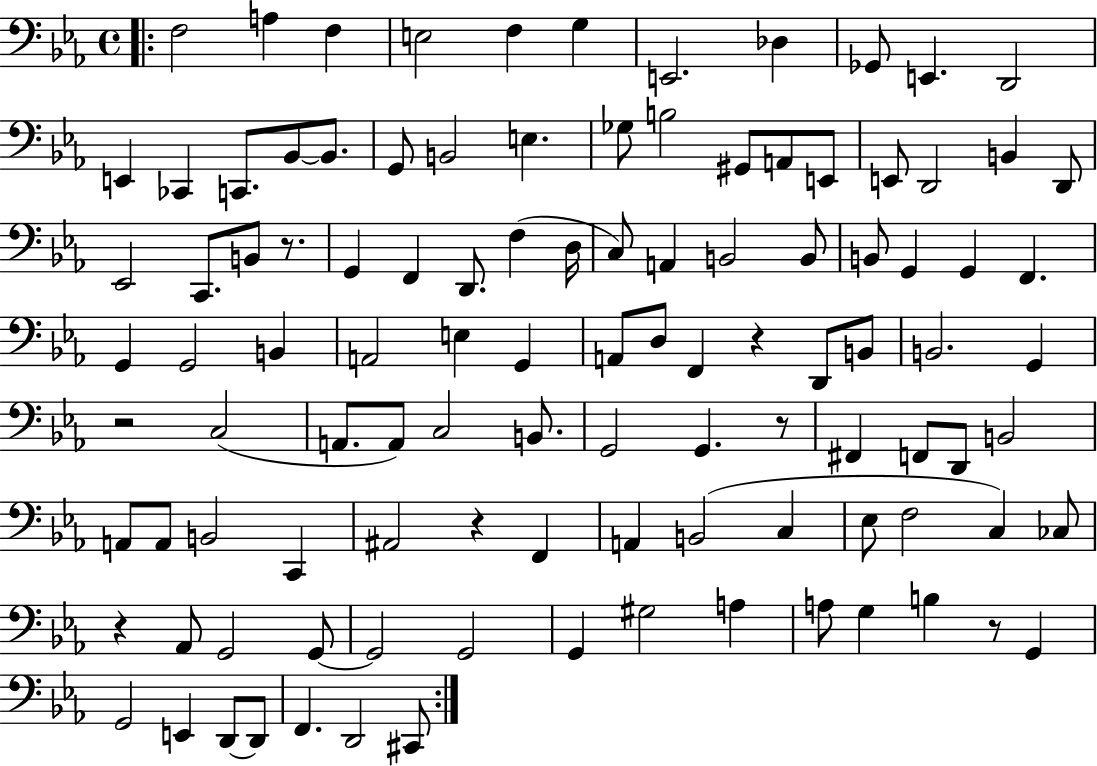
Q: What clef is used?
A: bass